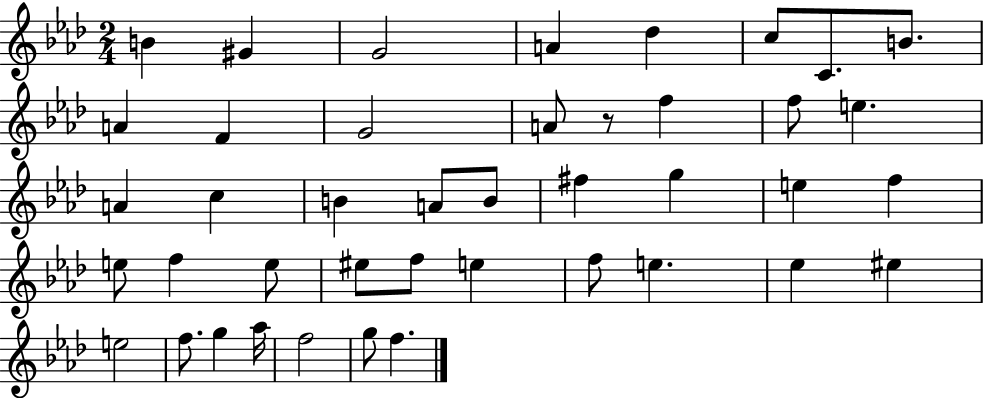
B4/q G#4/q G4/h A4/q Db5/q C5/e C4/e. B4/e. A4/q F4/q G4/h A4/e R/e F5/q F5/e E5/q. A4/q C5/q B4/q A4/e B4/e F#5/q G5/q E5/q F5/q E5/e F5/q E5/e E#5/e F5/e E5/q F5/e E5/q. Eb5/q E#5/q E5/h F5/e. G5/q Ab5/s F5/h G5/e F5/q.